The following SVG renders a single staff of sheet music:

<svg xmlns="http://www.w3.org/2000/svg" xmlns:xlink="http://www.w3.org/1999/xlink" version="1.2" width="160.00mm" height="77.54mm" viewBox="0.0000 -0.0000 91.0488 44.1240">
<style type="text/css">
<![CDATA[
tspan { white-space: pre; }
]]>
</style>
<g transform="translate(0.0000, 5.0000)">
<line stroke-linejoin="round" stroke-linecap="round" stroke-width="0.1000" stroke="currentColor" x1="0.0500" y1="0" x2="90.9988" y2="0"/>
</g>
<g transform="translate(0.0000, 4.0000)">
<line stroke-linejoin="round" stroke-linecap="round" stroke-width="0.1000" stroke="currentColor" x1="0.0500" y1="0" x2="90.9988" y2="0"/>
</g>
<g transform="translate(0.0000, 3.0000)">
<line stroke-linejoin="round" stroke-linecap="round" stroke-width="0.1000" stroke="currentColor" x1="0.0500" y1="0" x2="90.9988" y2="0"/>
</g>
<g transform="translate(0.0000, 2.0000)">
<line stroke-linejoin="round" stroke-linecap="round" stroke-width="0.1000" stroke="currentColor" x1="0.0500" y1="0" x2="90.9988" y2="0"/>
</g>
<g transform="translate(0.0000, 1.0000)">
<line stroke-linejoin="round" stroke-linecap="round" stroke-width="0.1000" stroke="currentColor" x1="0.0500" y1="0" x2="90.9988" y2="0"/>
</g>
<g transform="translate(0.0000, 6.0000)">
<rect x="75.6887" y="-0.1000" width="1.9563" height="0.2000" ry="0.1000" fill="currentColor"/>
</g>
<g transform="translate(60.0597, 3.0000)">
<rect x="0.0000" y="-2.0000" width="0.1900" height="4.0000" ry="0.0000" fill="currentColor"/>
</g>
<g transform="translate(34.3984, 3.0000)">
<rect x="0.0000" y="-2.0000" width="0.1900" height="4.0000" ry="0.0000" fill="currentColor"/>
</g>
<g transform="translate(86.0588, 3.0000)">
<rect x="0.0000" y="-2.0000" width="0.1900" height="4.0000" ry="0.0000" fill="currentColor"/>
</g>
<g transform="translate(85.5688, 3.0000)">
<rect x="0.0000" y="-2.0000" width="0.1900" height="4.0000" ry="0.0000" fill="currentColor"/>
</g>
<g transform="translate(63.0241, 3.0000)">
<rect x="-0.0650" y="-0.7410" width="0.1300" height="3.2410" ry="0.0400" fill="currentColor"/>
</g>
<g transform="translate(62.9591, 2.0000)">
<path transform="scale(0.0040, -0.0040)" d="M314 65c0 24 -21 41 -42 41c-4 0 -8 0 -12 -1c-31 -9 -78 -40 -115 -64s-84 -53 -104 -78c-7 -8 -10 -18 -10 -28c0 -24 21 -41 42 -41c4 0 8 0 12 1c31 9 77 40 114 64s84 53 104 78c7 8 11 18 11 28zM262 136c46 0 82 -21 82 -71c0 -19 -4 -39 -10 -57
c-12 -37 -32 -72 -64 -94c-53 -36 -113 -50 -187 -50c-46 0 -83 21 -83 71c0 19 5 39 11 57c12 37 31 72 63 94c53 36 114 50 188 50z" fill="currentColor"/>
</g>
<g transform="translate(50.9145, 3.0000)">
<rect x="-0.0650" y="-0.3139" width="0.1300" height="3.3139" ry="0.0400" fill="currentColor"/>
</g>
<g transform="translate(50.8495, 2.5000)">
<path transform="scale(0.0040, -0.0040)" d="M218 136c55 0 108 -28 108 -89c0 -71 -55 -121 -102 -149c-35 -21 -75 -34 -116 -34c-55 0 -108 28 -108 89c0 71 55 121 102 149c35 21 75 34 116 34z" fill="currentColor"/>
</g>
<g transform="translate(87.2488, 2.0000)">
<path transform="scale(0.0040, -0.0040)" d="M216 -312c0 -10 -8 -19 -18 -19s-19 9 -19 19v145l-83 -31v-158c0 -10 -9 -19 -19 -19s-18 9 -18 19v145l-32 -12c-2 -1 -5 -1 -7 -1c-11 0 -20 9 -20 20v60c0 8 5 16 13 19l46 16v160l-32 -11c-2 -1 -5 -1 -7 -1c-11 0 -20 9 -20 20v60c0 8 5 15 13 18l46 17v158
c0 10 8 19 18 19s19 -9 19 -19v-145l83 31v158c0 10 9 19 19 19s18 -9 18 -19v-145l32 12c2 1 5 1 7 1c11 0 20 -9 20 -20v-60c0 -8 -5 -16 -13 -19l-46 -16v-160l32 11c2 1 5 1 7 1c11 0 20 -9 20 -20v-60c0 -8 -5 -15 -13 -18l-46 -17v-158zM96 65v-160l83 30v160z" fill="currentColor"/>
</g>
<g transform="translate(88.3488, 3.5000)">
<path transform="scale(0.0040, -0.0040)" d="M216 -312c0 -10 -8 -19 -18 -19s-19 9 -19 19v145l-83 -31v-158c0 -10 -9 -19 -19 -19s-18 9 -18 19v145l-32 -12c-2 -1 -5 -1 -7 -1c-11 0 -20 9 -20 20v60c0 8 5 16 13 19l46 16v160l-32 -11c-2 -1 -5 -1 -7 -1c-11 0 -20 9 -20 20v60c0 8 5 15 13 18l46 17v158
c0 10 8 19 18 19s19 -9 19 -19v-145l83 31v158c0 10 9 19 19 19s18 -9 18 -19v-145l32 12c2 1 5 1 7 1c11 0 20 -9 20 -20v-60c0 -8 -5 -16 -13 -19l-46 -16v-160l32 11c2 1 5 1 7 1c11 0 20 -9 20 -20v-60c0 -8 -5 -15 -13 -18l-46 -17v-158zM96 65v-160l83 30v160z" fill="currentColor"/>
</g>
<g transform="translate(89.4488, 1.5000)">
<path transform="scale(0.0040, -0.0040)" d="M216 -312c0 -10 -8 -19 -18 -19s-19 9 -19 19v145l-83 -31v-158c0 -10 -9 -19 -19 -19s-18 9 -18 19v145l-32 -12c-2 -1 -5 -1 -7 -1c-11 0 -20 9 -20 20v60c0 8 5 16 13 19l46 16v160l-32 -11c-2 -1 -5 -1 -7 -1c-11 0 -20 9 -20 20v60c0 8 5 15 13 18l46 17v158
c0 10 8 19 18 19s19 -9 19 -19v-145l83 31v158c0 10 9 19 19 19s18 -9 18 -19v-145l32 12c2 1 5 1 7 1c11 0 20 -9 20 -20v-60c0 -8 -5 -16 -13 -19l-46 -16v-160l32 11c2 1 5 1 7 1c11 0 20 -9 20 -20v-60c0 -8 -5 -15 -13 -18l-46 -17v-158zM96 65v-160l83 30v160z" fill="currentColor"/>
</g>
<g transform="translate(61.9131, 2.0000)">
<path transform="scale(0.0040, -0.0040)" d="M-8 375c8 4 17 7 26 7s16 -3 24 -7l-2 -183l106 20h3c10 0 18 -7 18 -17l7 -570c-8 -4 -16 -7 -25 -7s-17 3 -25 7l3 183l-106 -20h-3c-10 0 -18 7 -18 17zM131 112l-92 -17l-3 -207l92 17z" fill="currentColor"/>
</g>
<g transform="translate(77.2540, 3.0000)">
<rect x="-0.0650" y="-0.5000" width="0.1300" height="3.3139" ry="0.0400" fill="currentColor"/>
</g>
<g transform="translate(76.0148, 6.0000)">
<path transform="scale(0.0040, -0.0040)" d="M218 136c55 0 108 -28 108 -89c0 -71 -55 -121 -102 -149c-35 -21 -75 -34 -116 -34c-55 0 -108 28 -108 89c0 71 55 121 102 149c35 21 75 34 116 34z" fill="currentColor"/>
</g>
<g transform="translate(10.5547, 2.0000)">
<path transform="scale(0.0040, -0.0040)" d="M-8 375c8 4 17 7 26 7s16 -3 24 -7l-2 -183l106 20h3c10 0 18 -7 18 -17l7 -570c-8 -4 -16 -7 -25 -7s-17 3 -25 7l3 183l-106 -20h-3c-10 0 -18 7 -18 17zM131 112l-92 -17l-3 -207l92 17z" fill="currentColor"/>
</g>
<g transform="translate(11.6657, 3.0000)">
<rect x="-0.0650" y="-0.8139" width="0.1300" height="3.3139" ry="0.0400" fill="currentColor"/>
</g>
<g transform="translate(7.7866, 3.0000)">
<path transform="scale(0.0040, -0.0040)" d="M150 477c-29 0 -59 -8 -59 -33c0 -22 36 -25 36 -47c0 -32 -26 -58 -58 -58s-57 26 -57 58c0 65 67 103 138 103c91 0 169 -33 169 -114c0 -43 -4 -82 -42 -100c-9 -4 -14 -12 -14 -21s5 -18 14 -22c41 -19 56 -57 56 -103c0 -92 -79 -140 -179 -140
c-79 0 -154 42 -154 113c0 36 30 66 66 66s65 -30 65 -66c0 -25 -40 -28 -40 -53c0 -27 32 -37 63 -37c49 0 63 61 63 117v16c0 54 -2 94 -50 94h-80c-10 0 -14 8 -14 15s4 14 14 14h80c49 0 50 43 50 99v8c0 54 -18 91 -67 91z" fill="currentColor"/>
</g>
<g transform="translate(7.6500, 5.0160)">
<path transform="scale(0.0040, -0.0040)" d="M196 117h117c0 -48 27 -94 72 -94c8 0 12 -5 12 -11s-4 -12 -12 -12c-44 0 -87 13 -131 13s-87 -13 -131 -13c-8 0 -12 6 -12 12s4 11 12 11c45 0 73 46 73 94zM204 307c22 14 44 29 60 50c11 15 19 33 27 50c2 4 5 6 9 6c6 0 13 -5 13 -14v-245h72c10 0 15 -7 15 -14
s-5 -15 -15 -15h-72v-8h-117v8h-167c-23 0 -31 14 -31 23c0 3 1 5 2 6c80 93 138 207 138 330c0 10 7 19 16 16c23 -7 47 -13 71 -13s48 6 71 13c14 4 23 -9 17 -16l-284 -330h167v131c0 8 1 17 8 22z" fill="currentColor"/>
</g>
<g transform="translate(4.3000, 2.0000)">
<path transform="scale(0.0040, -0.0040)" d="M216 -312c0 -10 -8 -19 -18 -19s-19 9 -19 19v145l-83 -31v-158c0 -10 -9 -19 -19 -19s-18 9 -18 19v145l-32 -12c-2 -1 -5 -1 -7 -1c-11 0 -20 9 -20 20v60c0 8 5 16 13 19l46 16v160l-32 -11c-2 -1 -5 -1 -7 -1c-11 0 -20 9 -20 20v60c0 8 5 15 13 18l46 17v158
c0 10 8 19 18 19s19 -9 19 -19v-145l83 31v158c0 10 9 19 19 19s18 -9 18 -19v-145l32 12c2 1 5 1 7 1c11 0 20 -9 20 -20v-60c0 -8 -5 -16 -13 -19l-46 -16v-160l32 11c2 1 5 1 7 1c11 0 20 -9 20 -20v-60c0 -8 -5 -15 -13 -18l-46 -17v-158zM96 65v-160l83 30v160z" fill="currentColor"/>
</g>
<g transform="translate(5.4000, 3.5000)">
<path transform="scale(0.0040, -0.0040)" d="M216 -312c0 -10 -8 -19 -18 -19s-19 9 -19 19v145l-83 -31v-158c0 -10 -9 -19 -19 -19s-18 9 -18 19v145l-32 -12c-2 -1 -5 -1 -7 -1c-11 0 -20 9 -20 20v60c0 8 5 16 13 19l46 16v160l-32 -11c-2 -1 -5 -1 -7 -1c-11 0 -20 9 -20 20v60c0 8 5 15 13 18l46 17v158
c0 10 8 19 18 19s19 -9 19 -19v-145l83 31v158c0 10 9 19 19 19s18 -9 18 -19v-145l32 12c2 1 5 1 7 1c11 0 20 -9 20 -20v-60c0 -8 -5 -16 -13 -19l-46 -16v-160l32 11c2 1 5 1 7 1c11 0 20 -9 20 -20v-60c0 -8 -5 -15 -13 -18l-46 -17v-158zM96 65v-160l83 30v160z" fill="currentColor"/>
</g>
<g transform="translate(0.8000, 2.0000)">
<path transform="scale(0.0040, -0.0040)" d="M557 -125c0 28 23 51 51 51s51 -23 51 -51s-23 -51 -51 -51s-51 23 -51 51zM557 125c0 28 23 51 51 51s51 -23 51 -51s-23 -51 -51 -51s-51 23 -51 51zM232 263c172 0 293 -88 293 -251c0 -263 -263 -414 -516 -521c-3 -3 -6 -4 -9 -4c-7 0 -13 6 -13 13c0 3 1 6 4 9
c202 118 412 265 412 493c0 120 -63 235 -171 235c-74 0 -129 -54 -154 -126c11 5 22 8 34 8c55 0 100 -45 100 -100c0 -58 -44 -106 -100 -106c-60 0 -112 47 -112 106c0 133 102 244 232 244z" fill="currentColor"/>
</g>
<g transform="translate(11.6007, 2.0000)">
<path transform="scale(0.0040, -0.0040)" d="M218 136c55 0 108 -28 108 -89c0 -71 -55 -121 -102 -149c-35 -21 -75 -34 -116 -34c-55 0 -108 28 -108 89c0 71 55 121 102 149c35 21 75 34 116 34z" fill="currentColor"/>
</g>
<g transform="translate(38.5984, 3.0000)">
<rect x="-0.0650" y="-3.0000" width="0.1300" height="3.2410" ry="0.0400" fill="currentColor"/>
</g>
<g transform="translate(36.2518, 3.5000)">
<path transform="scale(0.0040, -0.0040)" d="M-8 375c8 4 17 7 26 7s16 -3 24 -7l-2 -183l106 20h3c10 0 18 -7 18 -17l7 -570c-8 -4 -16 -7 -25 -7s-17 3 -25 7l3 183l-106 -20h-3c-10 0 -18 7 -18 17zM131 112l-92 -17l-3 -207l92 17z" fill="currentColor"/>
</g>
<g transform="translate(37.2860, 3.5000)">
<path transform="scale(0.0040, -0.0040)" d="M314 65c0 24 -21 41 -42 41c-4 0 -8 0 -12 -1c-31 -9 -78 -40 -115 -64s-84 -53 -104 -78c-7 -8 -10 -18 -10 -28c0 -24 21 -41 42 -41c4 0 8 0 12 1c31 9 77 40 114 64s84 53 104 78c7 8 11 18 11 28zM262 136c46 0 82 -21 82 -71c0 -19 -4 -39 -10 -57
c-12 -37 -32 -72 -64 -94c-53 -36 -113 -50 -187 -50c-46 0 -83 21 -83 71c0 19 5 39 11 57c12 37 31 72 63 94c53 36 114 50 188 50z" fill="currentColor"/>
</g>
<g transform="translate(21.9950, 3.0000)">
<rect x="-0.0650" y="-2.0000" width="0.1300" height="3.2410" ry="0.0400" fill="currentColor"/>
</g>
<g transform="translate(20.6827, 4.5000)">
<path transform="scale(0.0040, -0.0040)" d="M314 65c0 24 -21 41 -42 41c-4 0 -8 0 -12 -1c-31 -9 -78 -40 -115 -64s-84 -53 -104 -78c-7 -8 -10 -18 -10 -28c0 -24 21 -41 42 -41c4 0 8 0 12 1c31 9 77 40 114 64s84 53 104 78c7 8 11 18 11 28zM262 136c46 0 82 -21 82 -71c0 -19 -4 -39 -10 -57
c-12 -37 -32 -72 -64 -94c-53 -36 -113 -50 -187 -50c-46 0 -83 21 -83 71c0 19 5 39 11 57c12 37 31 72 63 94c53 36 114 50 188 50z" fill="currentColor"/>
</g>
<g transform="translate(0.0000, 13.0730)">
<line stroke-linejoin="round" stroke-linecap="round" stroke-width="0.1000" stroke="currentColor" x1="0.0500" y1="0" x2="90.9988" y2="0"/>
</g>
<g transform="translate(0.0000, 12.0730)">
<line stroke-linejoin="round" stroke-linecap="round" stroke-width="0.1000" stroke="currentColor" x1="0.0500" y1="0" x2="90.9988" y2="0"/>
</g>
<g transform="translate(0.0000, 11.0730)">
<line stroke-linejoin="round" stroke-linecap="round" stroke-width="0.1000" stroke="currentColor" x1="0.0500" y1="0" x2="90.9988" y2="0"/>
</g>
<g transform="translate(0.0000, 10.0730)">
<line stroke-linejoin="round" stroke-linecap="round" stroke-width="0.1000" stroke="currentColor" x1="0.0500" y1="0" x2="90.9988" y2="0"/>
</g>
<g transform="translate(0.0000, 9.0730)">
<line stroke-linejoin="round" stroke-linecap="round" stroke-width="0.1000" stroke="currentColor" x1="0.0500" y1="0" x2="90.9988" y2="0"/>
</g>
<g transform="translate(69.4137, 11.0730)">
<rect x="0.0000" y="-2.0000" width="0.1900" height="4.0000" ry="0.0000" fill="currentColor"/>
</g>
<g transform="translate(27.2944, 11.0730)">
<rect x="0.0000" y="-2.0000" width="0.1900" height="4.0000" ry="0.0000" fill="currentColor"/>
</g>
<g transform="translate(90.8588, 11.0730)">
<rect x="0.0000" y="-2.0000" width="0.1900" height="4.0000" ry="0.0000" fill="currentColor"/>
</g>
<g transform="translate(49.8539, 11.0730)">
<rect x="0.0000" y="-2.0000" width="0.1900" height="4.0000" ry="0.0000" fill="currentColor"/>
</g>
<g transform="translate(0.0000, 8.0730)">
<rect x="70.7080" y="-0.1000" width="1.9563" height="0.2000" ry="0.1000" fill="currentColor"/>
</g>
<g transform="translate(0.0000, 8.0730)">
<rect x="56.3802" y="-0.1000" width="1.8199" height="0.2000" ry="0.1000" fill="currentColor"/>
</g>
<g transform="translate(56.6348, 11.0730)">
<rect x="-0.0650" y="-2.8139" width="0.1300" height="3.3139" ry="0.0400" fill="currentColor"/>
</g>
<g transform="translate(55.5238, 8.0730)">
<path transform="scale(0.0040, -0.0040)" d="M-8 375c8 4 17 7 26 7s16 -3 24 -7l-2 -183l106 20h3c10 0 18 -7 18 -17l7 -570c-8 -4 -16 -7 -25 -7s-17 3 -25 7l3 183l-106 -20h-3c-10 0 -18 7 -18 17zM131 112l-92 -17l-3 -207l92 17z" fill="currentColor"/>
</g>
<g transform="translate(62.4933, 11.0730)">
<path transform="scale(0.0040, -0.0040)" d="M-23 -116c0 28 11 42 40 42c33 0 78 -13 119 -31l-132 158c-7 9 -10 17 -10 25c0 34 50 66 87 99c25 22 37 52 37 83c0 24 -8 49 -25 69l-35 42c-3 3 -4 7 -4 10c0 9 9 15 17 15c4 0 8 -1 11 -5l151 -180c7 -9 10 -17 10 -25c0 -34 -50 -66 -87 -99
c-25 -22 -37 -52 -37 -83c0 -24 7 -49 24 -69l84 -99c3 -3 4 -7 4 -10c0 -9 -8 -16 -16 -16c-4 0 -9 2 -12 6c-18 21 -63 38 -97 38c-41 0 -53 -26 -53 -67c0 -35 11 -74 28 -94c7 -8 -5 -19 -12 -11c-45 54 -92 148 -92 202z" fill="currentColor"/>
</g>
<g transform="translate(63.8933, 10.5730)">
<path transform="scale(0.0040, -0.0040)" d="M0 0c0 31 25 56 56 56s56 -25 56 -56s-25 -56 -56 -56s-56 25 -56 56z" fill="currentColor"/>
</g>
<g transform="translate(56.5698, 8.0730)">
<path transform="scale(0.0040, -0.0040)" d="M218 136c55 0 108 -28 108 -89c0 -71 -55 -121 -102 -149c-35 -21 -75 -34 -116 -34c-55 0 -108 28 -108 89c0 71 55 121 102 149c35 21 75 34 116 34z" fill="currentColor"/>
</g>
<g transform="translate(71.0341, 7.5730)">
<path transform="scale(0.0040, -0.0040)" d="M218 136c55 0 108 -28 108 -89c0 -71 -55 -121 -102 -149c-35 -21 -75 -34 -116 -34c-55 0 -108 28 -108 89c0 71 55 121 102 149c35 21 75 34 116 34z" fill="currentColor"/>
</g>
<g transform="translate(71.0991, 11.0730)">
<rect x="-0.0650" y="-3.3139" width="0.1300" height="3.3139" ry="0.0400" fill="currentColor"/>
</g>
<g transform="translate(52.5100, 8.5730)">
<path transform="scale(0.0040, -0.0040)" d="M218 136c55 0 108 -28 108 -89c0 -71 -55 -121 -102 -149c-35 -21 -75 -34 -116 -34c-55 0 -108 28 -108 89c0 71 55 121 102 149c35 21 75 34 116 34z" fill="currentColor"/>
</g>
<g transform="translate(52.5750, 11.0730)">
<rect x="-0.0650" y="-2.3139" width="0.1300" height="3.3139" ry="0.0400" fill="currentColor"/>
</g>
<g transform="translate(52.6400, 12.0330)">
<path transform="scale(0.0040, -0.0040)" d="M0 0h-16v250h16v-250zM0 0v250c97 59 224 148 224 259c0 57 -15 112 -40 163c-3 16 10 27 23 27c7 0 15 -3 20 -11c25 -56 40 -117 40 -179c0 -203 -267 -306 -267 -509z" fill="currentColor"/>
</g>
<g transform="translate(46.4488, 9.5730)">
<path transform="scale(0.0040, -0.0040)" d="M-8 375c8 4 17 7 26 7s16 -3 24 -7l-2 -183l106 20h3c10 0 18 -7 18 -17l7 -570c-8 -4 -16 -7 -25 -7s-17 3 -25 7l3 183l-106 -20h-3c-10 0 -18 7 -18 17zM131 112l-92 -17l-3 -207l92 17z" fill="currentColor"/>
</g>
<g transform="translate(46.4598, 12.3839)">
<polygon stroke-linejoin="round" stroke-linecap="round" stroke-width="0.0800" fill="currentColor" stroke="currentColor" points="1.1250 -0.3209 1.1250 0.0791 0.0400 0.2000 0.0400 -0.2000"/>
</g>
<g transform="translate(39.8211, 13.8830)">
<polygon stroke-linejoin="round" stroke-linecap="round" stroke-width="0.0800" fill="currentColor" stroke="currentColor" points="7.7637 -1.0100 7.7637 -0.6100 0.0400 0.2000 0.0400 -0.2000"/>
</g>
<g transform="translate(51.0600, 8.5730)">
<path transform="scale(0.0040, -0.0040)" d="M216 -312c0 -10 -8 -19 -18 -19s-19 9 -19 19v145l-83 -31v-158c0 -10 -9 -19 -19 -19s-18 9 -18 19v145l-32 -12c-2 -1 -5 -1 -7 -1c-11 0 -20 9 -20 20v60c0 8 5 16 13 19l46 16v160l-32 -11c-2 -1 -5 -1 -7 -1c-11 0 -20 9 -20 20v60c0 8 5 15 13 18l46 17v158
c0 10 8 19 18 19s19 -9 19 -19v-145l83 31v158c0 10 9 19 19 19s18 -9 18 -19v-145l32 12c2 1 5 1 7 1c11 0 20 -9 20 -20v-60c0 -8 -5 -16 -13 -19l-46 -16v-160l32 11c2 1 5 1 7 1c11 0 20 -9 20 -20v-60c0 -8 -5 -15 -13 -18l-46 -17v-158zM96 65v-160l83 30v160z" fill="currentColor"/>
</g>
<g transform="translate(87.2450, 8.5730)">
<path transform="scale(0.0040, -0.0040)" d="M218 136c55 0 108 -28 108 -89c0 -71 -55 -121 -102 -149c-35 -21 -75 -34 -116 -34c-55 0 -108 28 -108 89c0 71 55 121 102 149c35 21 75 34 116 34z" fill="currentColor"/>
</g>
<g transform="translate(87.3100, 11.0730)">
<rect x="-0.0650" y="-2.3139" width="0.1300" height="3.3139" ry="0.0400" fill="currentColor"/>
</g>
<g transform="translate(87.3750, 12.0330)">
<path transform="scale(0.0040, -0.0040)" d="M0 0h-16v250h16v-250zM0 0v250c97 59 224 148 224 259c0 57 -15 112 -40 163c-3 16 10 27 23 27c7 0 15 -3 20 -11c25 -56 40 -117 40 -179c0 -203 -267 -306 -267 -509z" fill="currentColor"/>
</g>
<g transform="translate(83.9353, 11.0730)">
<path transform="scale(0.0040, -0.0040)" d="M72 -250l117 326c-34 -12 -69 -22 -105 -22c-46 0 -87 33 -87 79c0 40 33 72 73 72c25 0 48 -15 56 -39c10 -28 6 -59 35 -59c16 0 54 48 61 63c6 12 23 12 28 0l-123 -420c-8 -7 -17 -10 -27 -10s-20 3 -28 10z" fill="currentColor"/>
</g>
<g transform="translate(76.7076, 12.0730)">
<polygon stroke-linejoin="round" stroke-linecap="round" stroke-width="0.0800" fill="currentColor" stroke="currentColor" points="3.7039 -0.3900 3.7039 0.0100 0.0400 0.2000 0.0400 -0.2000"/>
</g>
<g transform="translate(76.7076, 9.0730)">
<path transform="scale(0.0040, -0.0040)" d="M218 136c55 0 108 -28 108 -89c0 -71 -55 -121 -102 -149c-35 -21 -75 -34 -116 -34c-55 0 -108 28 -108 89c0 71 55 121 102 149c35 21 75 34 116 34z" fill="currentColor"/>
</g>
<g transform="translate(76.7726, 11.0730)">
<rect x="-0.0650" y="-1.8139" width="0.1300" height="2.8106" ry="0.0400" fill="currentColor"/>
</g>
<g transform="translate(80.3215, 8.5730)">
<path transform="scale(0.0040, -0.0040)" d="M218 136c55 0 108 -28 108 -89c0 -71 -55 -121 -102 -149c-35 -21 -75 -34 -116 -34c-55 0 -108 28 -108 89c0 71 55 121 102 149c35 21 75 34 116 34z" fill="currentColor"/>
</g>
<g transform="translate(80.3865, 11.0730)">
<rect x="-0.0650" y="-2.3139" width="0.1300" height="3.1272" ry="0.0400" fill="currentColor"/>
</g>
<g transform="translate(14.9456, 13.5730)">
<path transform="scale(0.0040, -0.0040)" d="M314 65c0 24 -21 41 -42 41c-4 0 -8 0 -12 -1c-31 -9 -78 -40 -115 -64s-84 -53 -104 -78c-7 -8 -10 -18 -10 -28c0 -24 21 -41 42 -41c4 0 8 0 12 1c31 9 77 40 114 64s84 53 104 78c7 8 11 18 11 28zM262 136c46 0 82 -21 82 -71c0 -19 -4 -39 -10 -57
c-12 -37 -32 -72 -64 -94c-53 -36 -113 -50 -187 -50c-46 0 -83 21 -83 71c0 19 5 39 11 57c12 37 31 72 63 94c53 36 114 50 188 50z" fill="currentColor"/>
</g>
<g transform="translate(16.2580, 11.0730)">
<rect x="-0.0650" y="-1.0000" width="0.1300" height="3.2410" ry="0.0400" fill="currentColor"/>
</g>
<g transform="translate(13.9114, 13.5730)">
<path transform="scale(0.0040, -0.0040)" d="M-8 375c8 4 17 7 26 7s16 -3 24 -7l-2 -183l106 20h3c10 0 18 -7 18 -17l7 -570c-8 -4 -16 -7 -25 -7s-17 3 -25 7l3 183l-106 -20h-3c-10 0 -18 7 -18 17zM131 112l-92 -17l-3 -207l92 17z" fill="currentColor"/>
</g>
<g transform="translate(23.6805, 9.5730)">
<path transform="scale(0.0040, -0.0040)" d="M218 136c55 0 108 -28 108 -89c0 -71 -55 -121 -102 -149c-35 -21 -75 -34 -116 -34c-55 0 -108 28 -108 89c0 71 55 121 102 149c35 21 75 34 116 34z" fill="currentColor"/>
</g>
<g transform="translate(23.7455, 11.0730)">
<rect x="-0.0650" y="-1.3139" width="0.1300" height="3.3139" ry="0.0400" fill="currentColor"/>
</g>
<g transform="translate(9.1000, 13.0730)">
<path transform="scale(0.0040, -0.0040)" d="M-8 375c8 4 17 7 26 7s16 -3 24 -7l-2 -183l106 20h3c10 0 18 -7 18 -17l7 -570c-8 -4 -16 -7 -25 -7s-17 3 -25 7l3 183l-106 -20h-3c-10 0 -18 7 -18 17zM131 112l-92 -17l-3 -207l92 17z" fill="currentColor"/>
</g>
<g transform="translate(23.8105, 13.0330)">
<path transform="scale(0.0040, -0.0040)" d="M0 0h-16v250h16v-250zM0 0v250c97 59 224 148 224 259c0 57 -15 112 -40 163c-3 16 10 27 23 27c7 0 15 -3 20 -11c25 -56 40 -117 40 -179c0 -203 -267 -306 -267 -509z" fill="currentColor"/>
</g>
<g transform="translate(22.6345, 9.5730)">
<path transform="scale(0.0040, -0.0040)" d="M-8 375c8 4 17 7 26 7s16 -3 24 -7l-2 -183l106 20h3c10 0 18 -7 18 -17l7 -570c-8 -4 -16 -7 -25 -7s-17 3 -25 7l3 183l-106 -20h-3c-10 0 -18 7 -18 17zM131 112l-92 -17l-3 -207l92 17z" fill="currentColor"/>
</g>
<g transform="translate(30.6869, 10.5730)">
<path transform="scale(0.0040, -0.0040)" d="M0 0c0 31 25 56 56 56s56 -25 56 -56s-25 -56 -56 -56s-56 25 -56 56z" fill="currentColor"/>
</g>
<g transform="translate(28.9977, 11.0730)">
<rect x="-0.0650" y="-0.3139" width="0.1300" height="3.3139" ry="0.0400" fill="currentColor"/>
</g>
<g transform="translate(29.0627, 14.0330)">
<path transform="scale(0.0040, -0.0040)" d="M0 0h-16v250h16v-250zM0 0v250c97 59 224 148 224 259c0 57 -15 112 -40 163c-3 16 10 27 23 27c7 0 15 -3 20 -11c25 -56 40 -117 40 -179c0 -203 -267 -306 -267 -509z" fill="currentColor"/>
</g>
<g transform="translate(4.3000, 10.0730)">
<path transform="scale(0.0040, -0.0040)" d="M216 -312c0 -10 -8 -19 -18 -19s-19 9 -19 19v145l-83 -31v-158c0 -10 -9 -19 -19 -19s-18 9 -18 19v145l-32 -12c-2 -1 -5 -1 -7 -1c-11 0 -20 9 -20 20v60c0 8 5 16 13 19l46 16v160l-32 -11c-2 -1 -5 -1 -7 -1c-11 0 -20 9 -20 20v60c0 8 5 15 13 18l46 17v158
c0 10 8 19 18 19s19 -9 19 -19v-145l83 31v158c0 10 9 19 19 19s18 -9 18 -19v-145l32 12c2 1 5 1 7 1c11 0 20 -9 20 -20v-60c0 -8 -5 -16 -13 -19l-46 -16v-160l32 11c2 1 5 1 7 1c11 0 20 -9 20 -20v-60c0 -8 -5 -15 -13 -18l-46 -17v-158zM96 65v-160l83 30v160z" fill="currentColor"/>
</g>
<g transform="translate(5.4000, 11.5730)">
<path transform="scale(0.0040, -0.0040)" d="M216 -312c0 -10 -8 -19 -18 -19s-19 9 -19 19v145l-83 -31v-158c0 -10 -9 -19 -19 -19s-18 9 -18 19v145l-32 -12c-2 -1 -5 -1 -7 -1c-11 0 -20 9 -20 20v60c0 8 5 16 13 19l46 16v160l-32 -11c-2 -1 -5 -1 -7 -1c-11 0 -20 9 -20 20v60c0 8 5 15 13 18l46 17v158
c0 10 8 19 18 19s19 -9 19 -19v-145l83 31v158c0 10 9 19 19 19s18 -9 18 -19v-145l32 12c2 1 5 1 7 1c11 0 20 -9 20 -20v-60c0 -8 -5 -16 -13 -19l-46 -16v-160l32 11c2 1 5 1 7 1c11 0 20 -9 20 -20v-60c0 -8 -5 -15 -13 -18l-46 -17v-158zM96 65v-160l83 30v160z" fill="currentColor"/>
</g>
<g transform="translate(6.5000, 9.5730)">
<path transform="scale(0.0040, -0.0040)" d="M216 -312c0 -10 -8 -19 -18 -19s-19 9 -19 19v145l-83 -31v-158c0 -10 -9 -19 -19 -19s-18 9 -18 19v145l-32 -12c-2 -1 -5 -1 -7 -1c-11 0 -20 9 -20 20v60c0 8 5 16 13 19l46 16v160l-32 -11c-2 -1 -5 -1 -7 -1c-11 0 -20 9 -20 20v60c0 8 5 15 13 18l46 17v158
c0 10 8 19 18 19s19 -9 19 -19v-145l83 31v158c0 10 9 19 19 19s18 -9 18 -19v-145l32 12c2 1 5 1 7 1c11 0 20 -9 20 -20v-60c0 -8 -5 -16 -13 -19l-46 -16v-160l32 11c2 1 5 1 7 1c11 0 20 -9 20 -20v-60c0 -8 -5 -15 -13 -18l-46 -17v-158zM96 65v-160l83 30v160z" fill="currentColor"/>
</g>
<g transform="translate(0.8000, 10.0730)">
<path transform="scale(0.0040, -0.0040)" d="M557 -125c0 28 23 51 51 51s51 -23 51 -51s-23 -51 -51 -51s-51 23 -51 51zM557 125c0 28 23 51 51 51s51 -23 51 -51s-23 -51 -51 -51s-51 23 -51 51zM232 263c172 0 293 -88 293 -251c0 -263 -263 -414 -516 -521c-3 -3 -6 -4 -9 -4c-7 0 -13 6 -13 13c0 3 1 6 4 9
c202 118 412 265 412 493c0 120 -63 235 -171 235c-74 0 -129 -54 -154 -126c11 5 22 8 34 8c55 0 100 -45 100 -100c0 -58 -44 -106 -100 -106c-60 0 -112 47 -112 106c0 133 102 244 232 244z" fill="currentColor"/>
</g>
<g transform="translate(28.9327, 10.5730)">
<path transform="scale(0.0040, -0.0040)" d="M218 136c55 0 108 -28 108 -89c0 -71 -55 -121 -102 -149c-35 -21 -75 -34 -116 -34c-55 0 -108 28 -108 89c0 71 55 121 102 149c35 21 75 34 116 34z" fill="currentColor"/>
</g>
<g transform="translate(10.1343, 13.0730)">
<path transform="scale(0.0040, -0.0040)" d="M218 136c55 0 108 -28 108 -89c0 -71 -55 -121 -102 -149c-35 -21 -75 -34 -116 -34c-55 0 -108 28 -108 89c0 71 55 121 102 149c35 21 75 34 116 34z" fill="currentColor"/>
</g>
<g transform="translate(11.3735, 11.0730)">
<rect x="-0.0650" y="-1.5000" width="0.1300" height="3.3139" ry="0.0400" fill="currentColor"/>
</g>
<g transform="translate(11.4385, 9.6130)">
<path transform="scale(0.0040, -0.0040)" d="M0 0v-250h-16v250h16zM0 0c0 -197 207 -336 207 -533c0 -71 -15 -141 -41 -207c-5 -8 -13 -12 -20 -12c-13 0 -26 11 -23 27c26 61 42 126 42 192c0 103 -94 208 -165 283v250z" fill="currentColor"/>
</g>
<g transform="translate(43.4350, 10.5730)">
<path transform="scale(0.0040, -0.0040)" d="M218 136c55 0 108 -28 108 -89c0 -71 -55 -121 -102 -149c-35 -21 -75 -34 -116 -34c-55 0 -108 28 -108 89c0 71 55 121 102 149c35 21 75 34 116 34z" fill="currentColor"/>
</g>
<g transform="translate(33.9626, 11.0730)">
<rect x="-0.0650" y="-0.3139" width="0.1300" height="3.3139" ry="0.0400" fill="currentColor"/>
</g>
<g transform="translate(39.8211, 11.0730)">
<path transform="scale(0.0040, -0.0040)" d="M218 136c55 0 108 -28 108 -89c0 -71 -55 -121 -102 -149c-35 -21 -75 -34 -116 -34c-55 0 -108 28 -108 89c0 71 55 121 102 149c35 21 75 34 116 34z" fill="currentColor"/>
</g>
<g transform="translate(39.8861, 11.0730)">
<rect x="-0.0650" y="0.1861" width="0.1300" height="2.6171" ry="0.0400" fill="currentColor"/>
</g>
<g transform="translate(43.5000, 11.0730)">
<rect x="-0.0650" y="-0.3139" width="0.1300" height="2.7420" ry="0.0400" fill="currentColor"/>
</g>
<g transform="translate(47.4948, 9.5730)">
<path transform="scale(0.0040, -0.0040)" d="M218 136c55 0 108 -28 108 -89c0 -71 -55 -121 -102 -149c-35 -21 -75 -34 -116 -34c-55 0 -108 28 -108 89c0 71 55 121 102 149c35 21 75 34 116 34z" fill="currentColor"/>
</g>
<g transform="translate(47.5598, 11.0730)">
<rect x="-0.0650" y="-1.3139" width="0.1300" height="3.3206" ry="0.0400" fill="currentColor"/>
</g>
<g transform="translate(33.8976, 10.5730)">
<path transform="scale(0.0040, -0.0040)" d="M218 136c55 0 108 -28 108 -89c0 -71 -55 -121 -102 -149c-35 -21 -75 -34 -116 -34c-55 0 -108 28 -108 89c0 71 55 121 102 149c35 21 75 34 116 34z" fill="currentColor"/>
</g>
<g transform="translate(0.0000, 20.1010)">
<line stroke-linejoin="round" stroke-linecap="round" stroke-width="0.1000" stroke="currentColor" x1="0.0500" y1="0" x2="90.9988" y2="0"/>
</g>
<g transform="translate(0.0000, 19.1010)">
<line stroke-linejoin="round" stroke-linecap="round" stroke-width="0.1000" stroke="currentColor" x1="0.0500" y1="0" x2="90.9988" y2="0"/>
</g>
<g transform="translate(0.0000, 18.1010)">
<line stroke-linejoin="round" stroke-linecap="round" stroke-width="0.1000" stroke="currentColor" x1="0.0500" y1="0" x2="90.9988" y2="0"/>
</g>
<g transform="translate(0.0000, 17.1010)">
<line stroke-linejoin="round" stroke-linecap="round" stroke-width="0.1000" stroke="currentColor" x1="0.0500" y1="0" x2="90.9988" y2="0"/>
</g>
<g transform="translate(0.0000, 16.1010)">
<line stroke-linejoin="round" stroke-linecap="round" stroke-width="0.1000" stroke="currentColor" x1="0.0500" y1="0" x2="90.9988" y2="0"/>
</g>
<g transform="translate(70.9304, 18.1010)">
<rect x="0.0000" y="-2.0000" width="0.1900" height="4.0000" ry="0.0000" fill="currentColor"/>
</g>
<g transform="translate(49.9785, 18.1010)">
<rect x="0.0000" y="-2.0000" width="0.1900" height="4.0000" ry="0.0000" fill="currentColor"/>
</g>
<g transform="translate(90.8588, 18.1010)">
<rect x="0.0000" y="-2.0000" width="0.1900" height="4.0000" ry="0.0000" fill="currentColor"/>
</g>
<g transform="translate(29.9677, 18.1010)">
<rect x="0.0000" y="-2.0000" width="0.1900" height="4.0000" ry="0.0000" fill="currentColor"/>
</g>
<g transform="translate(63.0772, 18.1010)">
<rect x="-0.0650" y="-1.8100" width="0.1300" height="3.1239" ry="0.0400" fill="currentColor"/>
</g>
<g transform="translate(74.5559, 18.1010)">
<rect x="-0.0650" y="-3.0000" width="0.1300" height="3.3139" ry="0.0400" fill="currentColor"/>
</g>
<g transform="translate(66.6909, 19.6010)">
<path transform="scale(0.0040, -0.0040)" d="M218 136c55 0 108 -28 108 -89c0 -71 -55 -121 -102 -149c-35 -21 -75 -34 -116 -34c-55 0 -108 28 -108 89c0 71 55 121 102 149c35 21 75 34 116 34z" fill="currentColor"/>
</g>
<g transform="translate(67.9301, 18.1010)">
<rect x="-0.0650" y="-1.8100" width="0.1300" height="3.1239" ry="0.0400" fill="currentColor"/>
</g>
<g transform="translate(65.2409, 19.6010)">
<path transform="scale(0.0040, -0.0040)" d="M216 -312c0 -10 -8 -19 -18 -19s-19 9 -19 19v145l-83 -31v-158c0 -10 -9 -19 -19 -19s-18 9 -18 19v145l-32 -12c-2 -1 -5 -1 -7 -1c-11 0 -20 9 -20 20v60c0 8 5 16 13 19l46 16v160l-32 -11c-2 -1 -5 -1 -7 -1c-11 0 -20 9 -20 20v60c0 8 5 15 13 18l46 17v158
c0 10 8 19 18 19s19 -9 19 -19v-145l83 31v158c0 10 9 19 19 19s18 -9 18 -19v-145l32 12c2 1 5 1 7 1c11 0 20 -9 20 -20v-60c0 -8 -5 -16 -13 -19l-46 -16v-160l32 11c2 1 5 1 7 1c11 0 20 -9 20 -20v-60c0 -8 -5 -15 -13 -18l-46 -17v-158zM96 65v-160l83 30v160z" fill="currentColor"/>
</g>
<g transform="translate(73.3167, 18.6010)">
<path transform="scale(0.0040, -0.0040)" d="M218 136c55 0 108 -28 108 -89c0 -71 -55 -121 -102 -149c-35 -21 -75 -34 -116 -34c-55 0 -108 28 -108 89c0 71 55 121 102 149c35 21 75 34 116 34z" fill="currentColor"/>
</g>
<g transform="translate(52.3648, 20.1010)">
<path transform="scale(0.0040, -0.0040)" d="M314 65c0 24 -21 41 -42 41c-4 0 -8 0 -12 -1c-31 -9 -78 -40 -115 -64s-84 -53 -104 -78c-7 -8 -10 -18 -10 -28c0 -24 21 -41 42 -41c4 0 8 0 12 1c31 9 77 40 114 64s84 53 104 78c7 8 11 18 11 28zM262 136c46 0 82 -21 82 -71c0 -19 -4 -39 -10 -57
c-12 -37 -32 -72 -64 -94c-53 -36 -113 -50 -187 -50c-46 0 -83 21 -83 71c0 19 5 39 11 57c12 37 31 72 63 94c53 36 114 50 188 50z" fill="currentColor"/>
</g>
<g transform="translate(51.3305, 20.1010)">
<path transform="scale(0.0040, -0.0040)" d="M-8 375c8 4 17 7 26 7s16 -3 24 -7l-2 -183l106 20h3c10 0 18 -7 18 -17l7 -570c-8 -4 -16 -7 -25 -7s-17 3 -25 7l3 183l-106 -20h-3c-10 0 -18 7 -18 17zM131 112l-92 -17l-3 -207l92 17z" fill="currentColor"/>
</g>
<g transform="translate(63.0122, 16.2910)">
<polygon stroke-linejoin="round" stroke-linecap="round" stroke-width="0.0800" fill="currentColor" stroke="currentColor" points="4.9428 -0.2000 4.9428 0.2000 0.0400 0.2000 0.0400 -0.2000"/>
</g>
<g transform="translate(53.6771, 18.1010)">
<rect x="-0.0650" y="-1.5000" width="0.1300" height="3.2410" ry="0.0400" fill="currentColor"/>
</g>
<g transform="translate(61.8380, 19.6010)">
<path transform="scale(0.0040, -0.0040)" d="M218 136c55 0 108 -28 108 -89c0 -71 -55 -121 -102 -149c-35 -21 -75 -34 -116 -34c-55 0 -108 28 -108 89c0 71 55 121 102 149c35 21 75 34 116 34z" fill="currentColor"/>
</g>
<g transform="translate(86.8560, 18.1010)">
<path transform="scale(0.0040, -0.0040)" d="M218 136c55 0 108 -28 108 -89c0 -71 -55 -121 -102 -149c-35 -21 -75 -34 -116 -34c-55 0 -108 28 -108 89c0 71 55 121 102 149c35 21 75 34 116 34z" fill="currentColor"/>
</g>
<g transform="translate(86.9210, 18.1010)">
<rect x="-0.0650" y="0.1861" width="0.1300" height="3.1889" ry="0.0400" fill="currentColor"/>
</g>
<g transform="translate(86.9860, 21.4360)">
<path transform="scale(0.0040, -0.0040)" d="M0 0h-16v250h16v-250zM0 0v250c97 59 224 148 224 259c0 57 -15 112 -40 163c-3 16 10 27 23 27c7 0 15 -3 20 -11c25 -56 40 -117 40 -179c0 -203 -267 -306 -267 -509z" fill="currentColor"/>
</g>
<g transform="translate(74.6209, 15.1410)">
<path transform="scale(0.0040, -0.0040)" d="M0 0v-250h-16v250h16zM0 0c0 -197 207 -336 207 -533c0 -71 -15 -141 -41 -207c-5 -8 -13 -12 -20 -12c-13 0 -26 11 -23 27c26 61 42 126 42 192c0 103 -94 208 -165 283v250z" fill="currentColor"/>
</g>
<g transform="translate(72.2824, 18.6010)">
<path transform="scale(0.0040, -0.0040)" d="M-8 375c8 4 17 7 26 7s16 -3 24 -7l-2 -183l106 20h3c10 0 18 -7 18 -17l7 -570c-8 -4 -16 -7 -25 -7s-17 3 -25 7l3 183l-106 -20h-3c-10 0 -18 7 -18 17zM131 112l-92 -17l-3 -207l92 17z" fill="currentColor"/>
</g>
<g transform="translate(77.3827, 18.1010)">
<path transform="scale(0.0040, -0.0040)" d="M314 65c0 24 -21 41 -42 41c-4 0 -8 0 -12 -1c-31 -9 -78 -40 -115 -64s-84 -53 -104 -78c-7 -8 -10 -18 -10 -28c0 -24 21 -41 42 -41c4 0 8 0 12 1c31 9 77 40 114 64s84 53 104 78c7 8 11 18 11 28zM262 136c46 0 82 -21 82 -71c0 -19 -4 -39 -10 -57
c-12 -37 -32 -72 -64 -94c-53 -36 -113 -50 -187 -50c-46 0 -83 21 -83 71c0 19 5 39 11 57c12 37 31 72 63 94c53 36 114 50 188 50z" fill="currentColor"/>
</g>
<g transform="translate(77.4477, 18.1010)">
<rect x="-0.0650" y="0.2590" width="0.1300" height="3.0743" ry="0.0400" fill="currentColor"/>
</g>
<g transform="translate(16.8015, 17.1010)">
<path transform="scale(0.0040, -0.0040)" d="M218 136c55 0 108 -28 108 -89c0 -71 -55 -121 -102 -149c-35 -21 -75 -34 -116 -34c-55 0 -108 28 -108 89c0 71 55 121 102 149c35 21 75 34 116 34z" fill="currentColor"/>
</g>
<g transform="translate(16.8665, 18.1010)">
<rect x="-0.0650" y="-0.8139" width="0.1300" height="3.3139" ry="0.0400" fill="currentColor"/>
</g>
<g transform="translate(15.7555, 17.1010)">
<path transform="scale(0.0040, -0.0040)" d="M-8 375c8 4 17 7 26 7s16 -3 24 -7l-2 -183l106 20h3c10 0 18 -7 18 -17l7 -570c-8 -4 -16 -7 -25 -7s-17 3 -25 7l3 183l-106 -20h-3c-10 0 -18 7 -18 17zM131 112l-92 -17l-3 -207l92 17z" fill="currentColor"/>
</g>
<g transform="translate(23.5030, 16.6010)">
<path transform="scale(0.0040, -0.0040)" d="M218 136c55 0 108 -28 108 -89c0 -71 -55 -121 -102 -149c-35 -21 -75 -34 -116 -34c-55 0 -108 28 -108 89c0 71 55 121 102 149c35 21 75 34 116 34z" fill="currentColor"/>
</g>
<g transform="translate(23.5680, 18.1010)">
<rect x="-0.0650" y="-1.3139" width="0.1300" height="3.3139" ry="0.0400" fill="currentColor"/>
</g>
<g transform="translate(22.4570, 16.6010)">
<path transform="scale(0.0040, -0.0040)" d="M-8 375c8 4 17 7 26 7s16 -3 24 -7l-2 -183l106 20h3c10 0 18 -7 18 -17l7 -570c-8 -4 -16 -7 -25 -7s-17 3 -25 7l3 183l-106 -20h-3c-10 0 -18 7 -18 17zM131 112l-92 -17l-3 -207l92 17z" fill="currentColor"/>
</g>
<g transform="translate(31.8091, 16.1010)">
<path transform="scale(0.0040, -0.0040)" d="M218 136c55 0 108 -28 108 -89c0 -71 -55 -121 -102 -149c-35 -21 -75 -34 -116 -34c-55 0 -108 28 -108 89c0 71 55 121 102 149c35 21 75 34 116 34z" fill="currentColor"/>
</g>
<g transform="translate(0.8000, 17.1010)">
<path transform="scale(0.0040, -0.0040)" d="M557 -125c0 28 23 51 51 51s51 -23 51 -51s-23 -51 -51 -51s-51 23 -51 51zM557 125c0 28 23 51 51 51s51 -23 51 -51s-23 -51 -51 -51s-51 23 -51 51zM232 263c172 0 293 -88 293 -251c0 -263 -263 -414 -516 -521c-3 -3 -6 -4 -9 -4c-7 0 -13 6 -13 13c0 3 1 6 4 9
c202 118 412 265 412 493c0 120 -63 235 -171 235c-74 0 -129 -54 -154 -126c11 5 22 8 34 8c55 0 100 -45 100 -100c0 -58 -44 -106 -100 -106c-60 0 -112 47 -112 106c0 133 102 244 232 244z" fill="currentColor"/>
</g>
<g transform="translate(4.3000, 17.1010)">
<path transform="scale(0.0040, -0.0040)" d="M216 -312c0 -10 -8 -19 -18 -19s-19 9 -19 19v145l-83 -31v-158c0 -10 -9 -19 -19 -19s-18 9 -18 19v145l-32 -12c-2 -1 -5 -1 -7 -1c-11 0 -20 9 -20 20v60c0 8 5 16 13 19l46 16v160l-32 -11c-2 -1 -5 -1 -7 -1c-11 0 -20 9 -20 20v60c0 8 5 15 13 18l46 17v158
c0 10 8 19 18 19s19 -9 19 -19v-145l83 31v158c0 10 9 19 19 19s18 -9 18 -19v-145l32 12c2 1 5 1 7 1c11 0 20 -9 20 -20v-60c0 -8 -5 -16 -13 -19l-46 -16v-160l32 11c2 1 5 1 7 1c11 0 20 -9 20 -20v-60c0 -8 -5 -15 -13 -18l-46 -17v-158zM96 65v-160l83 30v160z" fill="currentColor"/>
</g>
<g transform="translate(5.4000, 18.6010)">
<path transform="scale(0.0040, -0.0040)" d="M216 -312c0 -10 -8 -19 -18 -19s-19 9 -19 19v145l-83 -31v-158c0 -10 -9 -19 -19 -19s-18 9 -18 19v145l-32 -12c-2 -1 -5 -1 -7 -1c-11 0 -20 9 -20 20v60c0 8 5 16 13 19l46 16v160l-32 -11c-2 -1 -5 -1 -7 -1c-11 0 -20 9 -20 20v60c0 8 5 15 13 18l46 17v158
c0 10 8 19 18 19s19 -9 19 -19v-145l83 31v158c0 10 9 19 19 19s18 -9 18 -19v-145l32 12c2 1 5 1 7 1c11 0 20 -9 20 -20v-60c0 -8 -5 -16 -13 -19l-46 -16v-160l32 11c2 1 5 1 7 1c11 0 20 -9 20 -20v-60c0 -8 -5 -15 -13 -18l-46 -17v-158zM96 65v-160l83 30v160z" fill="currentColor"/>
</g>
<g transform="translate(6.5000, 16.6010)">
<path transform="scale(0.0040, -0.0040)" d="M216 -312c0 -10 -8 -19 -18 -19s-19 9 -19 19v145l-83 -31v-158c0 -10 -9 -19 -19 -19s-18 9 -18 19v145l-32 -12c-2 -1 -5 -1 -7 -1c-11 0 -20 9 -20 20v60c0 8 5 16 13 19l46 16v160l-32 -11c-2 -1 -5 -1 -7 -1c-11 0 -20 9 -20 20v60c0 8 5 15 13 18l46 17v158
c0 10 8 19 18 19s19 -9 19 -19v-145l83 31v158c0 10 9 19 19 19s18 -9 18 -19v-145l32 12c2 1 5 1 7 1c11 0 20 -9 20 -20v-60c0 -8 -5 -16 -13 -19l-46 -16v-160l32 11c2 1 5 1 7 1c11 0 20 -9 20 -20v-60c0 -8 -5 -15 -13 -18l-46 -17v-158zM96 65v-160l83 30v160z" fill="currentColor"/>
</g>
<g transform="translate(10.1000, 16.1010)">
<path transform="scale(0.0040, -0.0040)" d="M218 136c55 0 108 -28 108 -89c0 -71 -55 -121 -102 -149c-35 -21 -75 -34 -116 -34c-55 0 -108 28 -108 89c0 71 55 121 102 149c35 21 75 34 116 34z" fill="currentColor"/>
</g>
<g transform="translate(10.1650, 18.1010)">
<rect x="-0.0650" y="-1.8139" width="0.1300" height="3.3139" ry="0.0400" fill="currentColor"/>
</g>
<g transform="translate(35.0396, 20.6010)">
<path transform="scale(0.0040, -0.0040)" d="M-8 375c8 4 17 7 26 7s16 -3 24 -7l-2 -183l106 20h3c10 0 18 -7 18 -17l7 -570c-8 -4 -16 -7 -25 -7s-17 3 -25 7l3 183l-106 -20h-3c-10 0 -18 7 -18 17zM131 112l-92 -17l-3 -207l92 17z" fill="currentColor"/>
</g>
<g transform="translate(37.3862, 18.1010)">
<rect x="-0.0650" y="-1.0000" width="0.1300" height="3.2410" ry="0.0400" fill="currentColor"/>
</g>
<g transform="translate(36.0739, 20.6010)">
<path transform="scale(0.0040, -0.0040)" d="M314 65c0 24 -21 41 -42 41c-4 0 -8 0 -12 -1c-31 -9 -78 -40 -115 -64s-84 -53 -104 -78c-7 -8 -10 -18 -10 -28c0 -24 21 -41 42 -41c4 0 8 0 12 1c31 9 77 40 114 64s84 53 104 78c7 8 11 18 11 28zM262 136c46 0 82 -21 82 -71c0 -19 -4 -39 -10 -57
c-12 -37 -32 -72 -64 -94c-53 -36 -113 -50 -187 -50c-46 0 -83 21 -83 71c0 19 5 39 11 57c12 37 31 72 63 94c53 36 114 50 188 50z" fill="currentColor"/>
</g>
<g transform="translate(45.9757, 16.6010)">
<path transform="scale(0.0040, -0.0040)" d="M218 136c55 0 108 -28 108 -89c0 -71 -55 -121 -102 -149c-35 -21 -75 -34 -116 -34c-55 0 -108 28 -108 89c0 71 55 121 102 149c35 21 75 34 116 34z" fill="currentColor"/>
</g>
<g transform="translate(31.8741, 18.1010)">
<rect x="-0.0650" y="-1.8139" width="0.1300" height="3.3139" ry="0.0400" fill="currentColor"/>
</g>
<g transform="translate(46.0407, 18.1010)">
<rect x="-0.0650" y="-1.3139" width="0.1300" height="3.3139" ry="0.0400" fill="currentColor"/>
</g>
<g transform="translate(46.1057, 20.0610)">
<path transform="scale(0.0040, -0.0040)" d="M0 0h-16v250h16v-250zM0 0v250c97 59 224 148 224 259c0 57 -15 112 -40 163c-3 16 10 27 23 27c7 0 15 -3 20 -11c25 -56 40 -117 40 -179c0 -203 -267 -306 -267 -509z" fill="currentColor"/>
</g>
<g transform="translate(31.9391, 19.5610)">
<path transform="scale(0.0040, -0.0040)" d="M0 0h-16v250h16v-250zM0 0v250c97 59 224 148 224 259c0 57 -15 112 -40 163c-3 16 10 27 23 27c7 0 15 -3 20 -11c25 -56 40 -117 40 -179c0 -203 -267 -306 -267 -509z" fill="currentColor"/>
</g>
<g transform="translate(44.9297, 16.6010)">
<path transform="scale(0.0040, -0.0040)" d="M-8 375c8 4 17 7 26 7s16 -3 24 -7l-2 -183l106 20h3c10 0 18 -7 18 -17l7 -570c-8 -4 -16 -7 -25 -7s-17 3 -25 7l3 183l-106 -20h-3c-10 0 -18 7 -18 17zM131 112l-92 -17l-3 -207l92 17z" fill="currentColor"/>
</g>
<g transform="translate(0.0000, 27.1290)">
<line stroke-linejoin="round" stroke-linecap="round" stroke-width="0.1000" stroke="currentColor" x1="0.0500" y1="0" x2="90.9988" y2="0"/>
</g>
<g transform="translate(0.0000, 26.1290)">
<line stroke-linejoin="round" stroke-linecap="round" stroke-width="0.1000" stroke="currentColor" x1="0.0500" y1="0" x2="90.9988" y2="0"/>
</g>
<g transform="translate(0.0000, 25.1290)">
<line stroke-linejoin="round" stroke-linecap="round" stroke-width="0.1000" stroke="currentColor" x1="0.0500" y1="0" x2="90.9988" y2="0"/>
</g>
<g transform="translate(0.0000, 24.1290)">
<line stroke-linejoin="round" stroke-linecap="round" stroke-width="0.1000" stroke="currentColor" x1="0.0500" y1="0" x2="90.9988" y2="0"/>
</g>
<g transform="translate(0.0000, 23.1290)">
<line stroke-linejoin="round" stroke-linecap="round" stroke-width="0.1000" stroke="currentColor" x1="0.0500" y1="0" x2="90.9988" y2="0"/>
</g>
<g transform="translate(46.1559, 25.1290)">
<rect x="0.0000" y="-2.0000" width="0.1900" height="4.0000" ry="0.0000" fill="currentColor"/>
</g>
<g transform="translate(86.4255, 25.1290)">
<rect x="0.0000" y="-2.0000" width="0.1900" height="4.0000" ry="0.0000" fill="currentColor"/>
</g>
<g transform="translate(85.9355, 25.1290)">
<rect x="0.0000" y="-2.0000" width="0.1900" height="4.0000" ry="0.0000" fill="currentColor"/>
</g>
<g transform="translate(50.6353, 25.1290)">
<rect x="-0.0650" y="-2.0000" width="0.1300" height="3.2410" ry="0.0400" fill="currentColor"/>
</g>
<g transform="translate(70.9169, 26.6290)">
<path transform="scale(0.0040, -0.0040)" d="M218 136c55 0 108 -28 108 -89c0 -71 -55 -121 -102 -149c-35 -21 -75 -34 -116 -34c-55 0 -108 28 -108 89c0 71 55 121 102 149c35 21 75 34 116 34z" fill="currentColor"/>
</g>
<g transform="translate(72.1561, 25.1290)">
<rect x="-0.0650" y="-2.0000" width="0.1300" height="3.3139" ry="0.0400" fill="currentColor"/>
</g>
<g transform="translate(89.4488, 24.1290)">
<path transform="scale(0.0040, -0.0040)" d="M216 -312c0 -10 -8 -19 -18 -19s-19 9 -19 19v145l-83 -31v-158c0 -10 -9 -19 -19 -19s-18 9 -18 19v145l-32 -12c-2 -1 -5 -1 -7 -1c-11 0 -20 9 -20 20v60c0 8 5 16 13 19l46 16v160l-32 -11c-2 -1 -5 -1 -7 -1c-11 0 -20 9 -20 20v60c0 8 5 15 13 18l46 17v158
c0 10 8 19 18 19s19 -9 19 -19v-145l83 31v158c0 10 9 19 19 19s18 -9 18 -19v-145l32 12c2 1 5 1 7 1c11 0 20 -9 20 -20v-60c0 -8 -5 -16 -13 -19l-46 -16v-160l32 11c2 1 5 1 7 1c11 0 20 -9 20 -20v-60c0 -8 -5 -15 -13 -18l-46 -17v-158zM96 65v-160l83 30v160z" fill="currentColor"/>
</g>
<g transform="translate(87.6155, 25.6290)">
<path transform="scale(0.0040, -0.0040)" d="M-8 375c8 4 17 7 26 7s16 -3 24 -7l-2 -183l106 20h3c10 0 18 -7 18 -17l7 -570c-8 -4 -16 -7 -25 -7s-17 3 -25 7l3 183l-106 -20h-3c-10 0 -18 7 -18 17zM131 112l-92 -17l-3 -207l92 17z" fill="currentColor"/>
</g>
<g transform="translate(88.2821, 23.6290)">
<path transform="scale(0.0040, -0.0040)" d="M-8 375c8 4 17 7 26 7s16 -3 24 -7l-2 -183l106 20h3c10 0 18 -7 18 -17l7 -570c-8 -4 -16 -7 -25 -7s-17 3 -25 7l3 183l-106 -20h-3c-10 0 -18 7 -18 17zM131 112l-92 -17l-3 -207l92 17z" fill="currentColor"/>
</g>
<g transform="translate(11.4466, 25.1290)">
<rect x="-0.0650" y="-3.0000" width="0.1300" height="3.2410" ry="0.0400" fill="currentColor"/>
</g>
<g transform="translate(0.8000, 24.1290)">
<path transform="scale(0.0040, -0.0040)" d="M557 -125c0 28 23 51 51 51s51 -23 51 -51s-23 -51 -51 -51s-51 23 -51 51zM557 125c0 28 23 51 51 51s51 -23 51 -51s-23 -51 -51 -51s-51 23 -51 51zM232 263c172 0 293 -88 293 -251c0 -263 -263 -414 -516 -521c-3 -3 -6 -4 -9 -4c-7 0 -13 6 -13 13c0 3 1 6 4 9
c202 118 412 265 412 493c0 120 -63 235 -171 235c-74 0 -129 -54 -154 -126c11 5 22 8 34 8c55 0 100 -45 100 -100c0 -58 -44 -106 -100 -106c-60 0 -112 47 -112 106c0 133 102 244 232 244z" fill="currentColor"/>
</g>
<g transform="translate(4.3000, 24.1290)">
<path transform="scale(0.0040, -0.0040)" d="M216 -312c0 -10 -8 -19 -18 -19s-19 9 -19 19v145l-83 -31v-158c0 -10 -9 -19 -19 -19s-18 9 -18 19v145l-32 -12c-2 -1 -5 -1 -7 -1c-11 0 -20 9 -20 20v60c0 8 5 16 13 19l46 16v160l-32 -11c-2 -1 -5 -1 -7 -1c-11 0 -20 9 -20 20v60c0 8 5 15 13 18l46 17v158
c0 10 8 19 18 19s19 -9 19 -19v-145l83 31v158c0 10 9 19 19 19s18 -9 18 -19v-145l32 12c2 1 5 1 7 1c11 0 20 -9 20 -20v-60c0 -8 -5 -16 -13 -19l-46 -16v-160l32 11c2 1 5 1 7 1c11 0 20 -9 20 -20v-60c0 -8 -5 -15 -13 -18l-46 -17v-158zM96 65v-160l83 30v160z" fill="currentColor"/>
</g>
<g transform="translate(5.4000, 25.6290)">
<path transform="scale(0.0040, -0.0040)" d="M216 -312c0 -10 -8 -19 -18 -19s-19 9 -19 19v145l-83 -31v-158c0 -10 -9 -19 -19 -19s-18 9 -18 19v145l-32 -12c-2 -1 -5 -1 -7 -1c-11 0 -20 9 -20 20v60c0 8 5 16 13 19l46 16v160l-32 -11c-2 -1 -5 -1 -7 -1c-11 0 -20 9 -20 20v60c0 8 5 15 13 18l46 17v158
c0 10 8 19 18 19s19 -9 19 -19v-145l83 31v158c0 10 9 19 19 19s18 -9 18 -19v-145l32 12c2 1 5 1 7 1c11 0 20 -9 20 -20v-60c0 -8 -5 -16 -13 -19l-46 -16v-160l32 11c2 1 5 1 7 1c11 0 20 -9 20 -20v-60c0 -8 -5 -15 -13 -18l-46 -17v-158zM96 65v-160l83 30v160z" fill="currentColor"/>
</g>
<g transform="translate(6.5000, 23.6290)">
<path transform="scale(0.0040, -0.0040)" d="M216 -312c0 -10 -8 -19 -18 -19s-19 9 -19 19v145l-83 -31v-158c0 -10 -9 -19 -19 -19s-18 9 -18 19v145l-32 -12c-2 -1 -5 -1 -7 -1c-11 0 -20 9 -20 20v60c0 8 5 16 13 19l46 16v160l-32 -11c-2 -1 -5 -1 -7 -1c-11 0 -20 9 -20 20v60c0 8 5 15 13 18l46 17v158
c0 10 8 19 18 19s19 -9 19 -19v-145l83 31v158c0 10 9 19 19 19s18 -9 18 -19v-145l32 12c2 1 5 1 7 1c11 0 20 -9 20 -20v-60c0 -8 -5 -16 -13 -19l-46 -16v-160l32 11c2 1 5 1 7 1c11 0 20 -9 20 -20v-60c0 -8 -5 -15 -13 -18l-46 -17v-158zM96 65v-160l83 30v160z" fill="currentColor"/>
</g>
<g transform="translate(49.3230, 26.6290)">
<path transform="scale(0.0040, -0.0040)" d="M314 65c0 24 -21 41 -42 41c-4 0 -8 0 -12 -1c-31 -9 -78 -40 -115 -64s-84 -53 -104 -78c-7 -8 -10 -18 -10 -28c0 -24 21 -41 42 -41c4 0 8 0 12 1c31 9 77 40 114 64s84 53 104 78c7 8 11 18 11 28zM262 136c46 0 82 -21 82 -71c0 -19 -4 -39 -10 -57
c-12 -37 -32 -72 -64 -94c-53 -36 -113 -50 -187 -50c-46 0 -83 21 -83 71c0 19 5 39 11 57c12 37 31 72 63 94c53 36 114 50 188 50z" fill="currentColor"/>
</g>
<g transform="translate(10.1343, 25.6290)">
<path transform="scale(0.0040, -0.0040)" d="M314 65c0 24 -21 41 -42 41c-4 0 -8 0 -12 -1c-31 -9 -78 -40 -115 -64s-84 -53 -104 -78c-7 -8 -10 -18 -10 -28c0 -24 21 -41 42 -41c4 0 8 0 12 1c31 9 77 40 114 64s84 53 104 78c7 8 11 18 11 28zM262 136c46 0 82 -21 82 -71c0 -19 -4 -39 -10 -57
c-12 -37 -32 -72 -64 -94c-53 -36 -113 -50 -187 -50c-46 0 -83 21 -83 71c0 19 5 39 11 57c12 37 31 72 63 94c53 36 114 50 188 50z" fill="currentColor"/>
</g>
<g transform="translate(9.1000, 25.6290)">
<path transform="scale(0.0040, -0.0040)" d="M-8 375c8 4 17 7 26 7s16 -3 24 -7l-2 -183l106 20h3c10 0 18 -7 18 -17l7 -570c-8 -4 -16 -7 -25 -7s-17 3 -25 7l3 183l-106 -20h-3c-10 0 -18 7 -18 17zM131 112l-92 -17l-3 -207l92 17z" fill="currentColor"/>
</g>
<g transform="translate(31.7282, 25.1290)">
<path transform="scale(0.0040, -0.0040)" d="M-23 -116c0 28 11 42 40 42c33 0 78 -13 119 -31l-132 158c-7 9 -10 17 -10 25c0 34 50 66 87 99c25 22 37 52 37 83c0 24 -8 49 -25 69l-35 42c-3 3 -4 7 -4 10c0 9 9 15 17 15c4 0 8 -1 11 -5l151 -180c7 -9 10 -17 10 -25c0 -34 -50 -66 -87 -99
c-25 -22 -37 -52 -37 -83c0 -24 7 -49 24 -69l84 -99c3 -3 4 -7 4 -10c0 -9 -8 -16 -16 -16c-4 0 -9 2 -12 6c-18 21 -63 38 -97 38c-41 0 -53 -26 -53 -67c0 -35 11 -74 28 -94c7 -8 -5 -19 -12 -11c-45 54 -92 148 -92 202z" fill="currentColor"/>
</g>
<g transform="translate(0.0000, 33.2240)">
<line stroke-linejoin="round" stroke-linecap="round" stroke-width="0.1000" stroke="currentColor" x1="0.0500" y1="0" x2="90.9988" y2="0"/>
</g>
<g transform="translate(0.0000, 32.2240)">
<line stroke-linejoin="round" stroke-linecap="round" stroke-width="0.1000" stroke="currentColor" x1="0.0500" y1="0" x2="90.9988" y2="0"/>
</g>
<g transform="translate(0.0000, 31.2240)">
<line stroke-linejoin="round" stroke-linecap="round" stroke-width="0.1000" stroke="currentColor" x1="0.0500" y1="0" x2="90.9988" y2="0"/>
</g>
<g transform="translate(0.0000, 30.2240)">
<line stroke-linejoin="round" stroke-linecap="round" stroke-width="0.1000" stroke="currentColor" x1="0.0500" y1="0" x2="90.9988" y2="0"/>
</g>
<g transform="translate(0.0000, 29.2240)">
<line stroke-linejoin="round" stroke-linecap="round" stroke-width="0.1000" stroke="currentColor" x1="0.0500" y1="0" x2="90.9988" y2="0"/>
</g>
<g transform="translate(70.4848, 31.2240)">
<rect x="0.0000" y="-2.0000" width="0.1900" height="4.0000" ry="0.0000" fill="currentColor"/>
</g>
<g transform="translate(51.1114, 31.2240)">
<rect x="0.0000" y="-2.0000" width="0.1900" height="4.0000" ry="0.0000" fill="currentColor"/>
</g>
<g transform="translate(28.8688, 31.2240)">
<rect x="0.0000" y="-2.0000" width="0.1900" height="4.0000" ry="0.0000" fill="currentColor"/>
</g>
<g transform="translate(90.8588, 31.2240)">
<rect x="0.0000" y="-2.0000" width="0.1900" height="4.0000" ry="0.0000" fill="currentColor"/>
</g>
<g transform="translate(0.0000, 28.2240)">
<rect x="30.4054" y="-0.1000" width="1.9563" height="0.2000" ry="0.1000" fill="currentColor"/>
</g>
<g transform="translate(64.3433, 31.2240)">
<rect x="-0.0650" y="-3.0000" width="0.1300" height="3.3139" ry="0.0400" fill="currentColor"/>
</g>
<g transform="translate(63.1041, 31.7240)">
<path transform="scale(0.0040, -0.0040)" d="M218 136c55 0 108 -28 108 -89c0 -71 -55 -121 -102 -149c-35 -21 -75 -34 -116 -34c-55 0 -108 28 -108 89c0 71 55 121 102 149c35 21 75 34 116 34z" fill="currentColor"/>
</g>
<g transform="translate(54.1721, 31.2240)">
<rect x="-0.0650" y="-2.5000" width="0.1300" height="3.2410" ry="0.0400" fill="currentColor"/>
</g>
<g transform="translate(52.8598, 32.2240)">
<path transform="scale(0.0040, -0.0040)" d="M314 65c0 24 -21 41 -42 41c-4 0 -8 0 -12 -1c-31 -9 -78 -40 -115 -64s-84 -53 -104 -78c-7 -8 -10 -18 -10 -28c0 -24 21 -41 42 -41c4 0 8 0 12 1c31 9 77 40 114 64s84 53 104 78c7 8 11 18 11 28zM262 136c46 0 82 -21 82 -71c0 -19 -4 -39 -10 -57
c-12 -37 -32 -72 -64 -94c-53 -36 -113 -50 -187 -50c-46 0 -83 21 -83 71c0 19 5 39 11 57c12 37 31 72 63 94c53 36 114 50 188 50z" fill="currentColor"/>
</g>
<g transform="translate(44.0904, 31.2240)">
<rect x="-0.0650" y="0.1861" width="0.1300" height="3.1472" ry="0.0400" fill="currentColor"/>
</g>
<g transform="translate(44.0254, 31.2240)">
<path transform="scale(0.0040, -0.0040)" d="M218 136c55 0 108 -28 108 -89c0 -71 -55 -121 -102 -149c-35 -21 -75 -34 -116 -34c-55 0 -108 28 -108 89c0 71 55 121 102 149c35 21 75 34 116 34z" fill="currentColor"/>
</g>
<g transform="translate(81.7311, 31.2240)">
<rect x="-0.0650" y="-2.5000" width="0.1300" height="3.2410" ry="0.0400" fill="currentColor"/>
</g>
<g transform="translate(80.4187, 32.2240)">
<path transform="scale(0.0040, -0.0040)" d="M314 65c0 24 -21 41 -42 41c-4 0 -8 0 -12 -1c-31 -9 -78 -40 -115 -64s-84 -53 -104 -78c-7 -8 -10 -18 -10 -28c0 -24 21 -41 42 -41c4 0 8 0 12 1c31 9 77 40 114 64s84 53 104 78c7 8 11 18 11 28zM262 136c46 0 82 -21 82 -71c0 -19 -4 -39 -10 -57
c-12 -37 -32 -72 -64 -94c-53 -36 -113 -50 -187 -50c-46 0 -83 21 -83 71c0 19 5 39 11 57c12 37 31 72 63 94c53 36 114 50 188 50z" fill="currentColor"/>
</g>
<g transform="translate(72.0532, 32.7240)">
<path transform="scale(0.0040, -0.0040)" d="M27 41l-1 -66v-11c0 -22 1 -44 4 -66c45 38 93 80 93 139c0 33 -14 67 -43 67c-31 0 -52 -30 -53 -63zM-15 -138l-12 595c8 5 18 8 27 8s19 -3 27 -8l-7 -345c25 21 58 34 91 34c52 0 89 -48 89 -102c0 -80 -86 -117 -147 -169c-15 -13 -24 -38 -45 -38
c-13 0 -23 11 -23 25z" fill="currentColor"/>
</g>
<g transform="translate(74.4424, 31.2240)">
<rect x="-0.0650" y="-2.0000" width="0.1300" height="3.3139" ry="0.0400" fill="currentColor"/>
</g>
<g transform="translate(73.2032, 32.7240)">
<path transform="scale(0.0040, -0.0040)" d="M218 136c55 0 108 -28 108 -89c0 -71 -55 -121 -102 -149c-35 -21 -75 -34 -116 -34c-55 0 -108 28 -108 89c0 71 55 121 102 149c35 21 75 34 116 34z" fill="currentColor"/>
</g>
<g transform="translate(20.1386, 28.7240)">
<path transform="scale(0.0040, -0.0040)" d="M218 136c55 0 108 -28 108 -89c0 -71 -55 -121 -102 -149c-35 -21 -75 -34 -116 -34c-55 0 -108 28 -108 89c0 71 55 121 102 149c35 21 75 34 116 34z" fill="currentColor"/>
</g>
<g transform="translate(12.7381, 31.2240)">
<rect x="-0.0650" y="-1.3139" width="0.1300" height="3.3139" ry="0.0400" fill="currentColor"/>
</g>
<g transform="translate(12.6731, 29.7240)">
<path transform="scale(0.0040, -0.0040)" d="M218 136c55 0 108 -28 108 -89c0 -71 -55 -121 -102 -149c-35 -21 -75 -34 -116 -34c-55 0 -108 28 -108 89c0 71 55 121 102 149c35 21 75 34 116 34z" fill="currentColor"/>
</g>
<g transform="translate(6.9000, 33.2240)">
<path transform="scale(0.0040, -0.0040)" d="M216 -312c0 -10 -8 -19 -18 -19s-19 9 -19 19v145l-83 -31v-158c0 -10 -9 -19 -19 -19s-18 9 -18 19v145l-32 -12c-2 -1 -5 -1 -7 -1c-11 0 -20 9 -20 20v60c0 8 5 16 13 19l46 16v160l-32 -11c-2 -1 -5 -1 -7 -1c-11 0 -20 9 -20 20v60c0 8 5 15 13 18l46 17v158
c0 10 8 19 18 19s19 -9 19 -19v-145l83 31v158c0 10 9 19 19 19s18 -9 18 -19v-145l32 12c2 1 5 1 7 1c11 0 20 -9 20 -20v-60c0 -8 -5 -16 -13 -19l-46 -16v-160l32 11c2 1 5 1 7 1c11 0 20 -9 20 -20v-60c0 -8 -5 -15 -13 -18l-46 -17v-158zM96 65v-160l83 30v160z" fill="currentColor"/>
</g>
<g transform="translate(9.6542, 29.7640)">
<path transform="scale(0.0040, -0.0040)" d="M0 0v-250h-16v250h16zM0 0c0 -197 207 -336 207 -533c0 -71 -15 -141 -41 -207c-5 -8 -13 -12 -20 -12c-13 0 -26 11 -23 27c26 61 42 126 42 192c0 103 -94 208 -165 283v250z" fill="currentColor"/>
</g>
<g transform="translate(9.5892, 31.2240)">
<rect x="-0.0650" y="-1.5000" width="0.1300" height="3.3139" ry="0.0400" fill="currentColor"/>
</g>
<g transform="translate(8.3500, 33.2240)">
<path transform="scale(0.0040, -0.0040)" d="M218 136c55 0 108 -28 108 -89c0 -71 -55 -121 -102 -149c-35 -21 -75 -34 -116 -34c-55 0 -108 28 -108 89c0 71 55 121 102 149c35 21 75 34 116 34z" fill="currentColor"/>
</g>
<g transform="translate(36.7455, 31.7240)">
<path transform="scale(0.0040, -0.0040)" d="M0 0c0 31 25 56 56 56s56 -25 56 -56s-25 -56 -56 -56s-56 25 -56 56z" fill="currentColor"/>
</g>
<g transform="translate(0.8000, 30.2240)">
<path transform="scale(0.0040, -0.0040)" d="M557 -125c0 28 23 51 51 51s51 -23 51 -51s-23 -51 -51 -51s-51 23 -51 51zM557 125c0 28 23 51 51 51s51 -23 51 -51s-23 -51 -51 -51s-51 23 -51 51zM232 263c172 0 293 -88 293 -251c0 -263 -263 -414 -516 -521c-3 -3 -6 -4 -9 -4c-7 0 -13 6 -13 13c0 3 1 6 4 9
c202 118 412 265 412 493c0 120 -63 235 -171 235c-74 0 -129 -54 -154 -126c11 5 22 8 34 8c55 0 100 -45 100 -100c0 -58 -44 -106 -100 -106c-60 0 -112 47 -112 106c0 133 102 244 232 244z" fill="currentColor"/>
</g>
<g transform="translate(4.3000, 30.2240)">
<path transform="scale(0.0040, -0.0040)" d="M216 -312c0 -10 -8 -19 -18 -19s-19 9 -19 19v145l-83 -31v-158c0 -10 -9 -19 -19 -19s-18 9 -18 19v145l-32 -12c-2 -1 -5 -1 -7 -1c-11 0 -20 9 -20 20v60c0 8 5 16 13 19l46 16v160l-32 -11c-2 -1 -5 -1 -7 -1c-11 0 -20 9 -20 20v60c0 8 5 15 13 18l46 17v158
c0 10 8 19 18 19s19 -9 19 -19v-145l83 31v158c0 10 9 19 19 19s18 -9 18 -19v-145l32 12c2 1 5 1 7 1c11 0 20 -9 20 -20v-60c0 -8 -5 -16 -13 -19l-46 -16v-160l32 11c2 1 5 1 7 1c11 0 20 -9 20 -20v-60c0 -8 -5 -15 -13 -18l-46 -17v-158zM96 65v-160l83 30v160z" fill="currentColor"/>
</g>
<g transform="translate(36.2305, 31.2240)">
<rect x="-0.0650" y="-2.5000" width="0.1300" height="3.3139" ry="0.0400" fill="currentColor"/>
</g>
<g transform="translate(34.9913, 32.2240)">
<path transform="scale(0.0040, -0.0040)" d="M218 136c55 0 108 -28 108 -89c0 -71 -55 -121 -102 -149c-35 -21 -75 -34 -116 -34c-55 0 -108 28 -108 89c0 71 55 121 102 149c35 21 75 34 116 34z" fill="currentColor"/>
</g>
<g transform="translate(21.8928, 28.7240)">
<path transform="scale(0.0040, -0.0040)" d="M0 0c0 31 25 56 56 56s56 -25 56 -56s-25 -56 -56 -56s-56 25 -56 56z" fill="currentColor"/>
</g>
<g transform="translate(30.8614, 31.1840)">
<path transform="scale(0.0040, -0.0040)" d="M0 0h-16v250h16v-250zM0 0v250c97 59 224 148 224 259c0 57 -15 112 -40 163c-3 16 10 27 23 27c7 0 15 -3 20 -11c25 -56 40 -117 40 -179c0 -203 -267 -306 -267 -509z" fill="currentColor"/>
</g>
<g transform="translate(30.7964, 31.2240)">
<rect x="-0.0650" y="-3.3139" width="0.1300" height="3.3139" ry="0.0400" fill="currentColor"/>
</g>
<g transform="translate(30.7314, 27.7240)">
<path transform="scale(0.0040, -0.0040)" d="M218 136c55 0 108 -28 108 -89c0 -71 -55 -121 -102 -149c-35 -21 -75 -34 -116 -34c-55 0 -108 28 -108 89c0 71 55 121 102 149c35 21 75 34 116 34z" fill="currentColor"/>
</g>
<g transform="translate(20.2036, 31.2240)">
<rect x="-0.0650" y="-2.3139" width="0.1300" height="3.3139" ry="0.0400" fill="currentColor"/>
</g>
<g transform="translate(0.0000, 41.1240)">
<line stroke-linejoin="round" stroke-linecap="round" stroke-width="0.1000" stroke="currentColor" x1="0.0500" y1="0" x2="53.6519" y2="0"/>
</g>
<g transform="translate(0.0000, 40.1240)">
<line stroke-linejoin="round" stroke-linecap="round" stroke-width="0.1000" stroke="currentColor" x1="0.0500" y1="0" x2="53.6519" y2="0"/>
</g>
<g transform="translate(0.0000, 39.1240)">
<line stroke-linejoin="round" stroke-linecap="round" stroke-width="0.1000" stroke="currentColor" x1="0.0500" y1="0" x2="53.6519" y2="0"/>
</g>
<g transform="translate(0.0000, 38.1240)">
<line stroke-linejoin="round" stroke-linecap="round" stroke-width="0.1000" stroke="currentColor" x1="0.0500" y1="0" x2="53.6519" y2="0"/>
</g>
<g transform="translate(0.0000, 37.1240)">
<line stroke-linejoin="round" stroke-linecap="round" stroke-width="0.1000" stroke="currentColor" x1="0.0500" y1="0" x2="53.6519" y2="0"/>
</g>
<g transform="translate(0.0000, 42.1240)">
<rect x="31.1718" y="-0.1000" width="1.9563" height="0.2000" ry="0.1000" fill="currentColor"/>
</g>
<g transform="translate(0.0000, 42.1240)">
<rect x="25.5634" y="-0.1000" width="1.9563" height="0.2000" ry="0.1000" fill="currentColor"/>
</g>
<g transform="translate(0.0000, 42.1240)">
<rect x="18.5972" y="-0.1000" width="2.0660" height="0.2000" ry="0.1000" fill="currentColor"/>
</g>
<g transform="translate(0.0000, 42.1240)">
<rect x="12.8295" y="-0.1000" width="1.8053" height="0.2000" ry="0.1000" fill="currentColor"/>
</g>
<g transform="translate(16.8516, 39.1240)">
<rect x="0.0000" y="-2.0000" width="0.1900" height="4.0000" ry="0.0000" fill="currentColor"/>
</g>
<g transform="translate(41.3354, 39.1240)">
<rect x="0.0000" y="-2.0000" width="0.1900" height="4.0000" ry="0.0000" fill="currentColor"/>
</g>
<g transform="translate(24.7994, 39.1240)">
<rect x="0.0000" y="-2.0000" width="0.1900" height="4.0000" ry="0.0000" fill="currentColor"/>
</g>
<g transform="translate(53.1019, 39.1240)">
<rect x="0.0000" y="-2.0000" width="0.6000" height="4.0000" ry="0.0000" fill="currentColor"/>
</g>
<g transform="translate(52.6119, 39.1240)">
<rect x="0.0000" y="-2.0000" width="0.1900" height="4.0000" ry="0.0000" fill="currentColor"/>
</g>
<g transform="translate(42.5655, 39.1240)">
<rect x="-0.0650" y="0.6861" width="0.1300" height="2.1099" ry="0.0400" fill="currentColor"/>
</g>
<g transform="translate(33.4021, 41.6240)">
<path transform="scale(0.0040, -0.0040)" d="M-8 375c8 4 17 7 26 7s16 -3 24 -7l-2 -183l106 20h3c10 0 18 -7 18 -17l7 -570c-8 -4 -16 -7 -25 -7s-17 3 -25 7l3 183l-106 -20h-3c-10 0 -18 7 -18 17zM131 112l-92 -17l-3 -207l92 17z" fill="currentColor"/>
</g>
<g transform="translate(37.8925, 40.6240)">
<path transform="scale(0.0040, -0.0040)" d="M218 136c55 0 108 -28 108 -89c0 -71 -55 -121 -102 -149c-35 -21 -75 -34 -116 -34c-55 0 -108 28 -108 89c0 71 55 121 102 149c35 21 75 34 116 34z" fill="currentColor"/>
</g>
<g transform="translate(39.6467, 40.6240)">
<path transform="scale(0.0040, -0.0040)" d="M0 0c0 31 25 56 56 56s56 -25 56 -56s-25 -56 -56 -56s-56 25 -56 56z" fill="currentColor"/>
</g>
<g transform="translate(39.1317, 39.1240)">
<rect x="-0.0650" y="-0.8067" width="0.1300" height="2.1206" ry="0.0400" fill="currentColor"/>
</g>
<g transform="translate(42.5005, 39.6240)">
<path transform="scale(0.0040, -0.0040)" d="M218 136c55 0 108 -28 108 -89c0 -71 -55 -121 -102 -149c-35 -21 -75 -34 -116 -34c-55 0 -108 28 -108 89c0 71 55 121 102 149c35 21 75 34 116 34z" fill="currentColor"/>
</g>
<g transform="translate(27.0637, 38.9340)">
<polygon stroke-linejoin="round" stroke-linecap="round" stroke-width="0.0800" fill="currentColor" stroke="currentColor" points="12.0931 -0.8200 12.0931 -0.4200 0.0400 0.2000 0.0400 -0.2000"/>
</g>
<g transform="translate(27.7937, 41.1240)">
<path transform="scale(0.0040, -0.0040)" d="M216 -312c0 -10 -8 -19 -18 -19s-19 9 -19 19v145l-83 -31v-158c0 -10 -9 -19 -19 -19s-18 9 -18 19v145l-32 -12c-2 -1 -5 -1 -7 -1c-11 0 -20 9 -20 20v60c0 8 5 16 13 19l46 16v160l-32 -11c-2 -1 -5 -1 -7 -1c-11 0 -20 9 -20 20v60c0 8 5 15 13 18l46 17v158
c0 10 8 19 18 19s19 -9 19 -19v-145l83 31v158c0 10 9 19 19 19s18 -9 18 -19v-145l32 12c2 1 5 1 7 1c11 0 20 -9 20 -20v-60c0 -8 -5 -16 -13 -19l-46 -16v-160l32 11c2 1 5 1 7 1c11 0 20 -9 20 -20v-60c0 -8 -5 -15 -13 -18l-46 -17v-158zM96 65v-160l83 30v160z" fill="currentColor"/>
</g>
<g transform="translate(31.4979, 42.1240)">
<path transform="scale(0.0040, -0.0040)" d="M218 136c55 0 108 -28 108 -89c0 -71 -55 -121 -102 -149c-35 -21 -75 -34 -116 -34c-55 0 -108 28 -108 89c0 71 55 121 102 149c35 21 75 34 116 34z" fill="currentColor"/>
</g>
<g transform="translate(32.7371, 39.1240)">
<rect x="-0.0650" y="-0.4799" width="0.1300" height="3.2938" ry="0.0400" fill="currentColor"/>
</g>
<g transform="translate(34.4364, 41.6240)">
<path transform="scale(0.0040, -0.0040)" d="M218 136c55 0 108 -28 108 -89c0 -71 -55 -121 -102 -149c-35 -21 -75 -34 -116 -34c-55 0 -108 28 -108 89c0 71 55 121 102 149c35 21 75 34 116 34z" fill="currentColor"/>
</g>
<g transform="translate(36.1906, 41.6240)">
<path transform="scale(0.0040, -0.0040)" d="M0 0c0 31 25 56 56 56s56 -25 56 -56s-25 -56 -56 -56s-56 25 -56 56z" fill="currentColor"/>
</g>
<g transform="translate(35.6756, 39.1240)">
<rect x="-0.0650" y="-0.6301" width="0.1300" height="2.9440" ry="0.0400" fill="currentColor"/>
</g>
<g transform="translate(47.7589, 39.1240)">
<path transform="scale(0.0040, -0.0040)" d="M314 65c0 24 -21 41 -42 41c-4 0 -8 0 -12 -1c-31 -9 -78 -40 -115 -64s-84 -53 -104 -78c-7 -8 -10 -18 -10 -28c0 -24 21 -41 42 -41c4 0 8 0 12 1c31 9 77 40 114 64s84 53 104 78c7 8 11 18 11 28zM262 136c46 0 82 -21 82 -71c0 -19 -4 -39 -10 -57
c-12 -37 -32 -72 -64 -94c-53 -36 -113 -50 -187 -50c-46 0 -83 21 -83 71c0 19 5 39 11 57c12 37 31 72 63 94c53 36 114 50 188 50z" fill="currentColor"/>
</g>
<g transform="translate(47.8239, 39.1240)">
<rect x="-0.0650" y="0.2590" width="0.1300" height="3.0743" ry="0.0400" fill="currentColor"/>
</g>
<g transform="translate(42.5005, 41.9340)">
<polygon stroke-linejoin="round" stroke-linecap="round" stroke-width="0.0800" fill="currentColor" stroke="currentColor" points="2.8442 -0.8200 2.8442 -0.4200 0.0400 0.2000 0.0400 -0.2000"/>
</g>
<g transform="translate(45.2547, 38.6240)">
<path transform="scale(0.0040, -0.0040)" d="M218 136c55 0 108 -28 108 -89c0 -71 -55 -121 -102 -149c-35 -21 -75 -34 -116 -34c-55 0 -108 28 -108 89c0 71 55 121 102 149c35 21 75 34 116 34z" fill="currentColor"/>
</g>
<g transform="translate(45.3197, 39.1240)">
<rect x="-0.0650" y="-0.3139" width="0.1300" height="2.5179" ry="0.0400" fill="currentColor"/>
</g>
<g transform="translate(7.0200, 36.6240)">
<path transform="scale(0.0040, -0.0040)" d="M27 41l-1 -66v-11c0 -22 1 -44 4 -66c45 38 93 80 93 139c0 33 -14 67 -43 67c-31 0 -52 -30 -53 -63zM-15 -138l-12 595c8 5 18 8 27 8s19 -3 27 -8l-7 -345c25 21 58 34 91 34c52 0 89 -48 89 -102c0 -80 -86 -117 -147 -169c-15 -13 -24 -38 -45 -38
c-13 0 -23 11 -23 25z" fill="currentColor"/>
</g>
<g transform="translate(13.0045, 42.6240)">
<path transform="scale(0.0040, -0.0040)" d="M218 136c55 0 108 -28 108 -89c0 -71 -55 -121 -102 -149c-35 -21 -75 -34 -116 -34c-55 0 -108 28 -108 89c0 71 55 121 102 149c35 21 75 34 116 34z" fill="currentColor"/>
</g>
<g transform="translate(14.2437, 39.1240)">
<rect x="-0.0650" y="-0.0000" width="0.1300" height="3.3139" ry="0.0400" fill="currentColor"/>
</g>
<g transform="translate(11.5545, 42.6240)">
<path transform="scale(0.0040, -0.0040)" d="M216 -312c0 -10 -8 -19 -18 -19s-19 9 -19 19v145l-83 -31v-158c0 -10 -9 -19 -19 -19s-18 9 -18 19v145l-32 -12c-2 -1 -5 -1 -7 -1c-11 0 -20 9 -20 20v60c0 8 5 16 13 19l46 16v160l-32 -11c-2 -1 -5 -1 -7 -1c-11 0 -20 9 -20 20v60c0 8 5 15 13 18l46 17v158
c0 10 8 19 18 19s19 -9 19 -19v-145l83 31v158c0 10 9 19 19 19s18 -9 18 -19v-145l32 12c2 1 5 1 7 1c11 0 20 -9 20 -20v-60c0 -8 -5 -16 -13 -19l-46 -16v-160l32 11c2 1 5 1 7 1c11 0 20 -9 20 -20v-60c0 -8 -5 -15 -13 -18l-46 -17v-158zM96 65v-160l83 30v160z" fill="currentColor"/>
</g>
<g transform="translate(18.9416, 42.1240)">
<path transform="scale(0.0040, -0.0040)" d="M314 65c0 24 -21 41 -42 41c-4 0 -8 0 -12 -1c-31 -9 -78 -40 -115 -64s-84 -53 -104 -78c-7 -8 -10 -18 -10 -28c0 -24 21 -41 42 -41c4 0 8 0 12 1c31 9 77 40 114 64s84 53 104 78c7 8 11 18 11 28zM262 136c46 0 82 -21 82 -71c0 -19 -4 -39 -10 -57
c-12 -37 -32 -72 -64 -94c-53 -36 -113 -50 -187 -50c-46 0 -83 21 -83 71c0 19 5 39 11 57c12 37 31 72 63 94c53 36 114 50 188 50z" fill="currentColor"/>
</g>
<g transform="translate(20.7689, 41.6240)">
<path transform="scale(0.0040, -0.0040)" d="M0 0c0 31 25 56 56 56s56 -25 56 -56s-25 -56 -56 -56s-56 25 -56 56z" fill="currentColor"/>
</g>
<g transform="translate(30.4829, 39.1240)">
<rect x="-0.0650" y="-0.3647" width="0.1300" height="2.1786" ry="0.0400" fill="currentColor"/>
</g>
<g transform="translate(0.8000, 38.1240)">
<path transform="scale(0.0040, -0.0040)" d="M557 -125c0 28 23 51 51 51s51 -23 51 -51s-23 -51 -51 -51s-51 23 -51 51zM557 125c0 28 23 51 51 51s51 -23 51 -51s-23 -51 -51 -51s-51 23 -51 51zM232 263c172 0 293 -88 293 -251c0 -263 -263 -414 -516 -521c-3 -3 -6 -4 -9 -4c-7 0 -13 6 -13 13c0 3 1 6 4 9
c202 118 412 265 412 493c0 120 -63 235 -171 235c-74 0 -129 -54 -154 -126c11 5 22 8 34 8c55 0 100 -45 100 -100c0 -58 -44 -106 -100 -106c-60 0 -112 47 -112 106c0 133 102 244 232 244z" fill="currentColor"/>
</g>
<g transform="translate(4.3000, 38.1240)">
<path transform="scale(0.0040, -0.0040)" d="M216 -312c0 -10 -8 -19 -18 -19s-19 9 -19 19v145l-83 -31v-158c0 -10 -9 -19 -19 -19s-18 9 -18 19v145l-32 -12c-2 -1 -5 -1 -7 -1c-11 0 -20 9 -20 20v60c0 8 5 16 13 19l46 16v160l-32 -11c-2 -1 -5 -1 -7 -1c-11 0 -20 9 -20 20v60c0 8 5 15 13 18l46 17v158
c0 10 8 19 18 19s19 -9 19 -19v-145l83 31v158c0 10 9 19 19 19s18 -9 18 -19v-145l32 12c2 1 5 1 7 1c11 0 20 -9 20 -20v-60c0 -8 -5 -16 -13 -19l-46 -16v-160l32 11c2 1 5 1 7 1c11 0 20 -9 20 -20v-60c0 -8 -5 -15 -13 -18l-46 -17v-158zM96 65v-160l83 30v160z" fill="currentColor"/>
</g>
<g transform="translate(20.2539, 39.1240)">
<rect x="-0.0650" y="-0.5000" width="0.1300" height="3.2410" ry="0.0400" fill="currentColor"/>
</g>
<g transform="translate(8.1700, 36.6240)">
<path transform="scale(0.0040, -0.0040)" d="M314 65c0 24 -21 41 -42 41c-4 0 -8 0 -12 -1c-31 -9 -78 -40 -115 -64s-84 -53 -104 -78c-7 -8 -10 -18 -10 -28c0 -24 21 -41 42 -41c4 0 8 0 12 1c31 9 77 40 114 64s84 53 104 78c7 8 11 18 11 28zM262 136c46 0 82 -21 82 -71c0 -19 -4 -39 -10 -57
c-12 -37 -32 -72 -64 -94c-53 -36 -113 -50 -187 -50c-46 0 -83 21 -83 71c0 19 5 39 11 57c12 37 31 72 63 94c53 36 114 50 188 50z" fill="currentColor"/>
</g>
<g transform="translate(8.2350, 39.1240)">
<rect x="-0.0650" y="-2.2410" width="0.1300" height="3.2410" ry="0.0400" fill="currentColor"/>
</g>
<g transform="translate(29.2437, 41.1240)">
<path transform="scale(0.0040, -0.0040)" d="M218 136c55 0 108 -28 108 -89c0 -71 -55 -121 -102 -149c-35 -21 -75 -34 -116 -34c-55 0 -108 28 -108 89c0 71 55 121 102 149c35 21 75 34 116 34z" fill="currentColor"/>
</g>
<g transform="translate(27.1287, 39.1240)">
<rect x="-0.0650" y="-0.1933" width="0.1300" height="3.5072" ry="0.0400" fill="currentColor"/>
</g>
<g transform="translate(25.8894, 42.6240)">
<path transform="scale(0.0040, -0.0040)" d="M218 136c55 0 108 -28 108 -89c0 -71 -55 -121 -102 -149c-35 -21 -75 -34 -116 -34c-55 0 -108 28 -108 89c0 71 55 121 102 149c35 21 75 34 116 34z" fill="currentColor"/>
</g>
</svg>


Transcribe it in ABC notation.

X:1
T:
M:3/4
L:1/8
K:D clef=bass
=F,2 A,,4 | =C,4 E,2 | =F,4 E,,2 ||
K:A clef=bass
=G,, =F,,4 =G, | E,3/2 E,2 D, E, =G,/2 | ^B, =C2 z3 | D2 A, B, z B, |
A,2 =F,2 =G,2 | A, =F,,4 =G, | =G,,4 A,, ^A,, | =C, D,4 D, |
=C,4 z2 | A,,4 A,,2 ||
K:Em clef=bass
^G,, =G,2 B,3 | D B,,3 D,2 | B,,4 C,2 | _A,,2 B,,4 |
_B,4 ^D,,2 | E,,6 | D,, ^G,, E,, =F,,3/2 A,,3/2 | C, E, D,4 |]